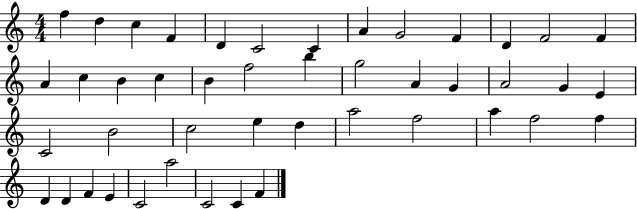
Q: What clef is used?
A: treble